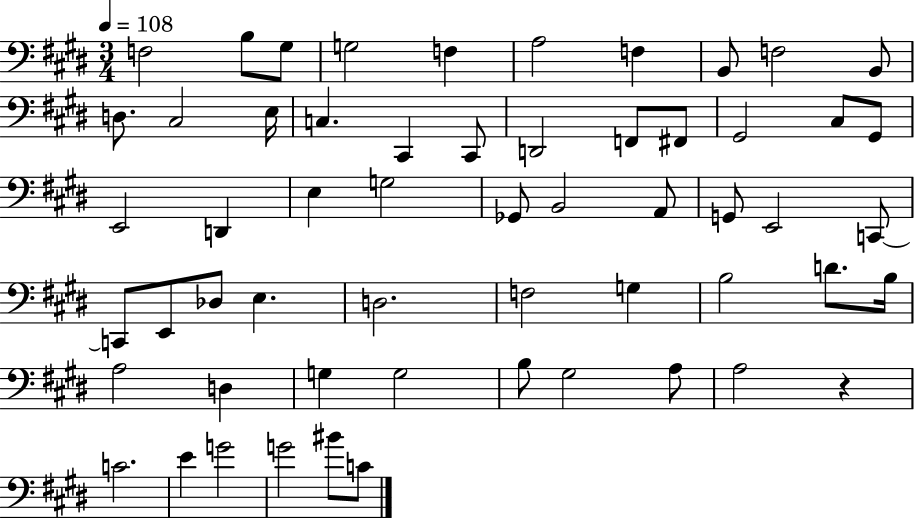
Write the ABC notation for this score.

X:1
T:
M:3/4
L:1/8
Q:1/4=108
K:E clef=bass
=F,4 B, G, | =G,4 =F,2 | A,4 =F,2 | B,, =F,4 B,, |
=D,3/2 C,4 E,/2 | =C,3 ^C,,2 ^C,, | =D,,4 =F,, ^F,, | G,,4 C, G,, |
E,,4 =D,,2 | E,2 =G,4 | _G,, B,,4 A,, | =G,, E,,4 =C,,- |
=C,, E,, _D, E,3 | =D,6 | =F,4 =G,2 | B,4 =D3/2 B,/2 |
A,4 =D,2 | =G,2 =G,4 | B, G,4 A, | A,4 z2 |
=C6 | E2 =G4 | =G4 ^B =C |]